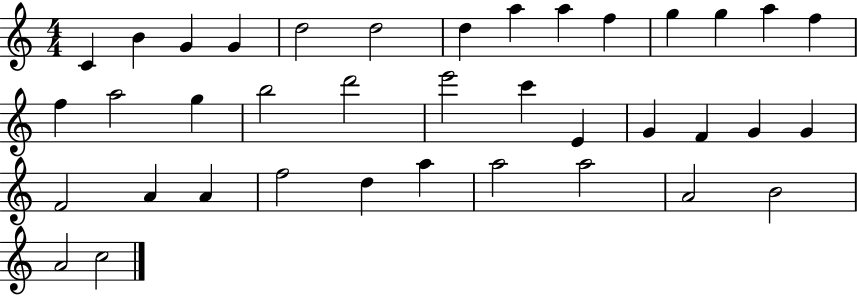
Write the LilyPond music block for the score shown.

{
  \clef treble
  \numericTimeSignature
  \time 4/4
  \key c \major
  c'4 b'4 g'4 g'4 | d''2 d''2 | d''4 a''4 a''4 f''4 | g''4 g''4 a''4 f''4 | \break f''4 a''2 g''4 | b''2 d'''2 | e'''2 c'''4 e'4 | g'4 f'4 g'4 g'4 | \break f'2 a'4 a'4 | f''2 d''4 a''4 | a''2 a''2 | a'2 b'2 | \break a'2 c''2 | \bar "|."
}